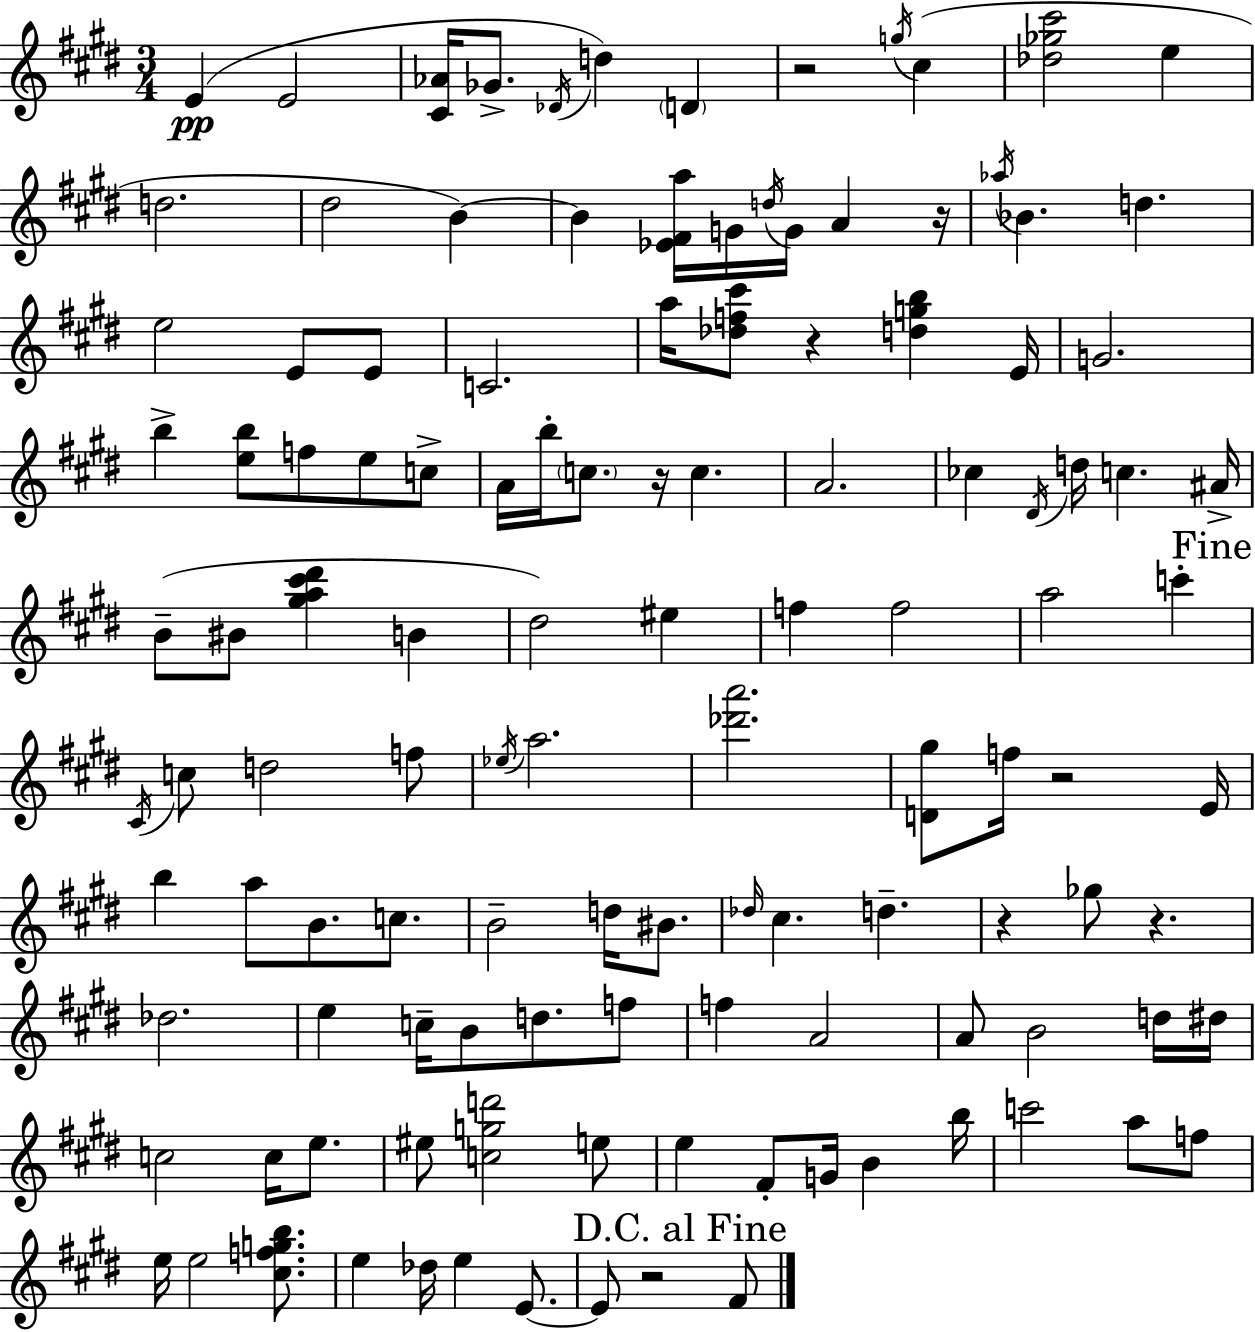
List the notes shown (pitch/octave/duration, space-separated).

E4/q E4/h [C#4,Ab4]/s Gb4/e. {Db4/s} D5/q D4/q R/h {G5/s} C#5/q [Db5,Gb5,C#6]/h E5/q D5/h. D#5/h B4/q B4/q [Eb4,F#4,A5]/s G4/s {D5/s} G4/s A4/q R/s {Ab5/s} Bb4/q. D5/q. E5/h E4/e E4/e C4/h. A5/s [Db5,F5,C#6]/e R/q [D5,G5,B5]/q E4/s G4/h. B5/q [E5,B5]/e F5/e E5/e C5/e A4/s B5/s C5/e. R/s C5/q. A4/h. Cb5/q {D#4/s} D5/s C5/q. A#4/s B4/e B#4/e [G#5,A5,C#6,D#6]/q B4/q D#5/h E#5/q F5/q F5/h A5/h C6/q {C#4/s} C5/e D5/h F5/e {Eb5/s} A5/h. [Db6,A6]/h. [D4,G#5]/e F5/s R/h E4/s B5/q A5/e B4/e. C5/e. B4/h D5/s B#4/e. {Db5/s} C#5/q. D5/q. R/q Gb5/e R/q. Db5/h. E5/q C5/s B4/e D5/e. F5/e F5/q A4/h A4/e B4/h D5/s D#5/s C5/h C5/s E5/e. E#5/e [C5,G5,D6]/h E5/e E5/q F#4/e G4/s B4/q B5/s C6/h A5/e F5/e E5/s E5/h [C#5,F5,G5,B5]/e. E5/q Db5/s E5/q E4/e. E4/e R/h F#4/e